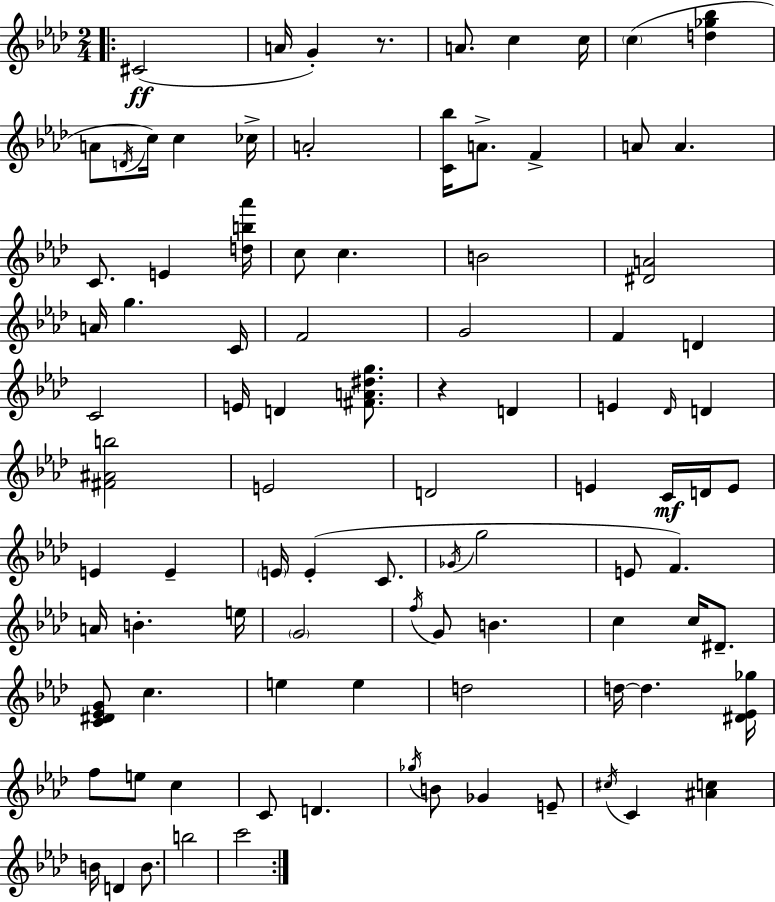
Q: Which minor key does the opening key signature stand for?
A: F minor